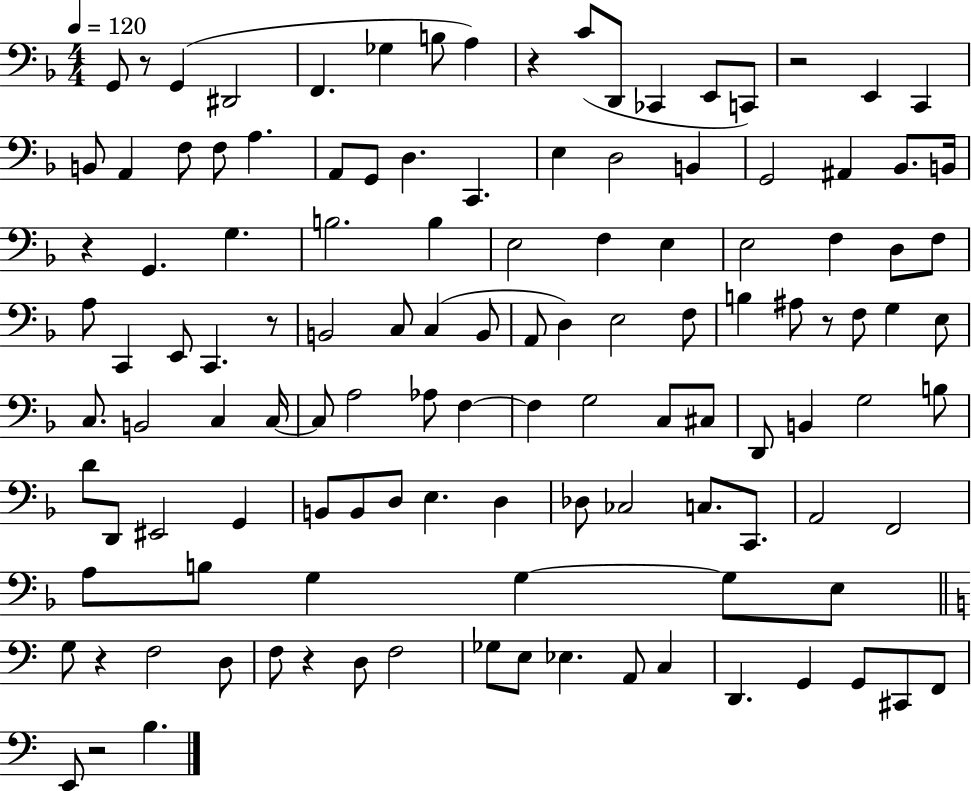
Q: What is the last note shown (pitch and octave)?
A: B3